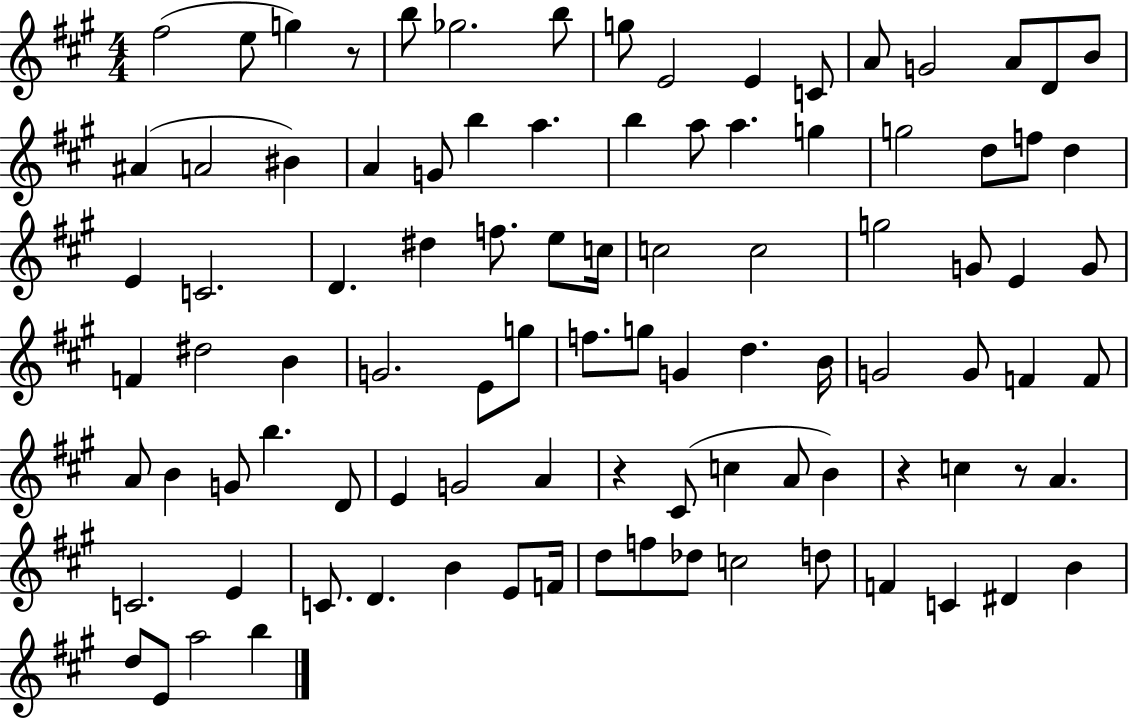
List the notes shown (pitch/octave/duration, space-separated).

F#5/h E5/e G5/q R/e B5/e Gb5/h. B5/e G5/e E4/h E4/q C4/e A4/e G4/h A4/e D4/e B4/e A#4/q A4/h B#4/q A4/q G4/e B5/q A5/q. B5/q A5/e A5/q. G5/q G5/h D5/e F5/e D5/q E4/q C4/h. D4/q. D#5/q F5/e. E5/e C5/s C5/h C5/h G5/h G4/e E4/q G4/e F4/q D#5/h B4/q G4/h. E4/e G5/e F5/e. G5/e G4/q D5/q. B4/s G4/h G4/e F4/q F4/e A4/e B4/q G4/e B5/q. D4/e E4/q G4/h A4/q R/q C#4/e C5/q A4/e B4/q R/q C5/q R/e A4/q. C4/h. E4/q C4/e. D4/q. B4/q E4/e F4/s D5/e F5/e Db5/e C5/h D5/e F4/q C4/q D#4/q B4/q D5/e E4/e A5/h B5/q